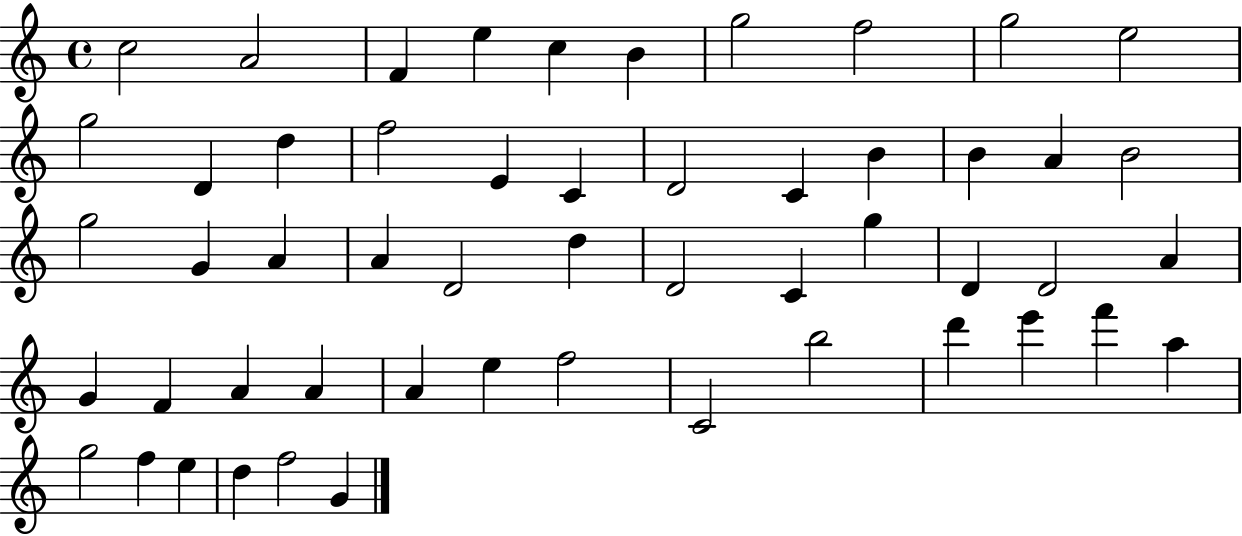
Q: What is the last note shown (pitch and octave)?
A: G4